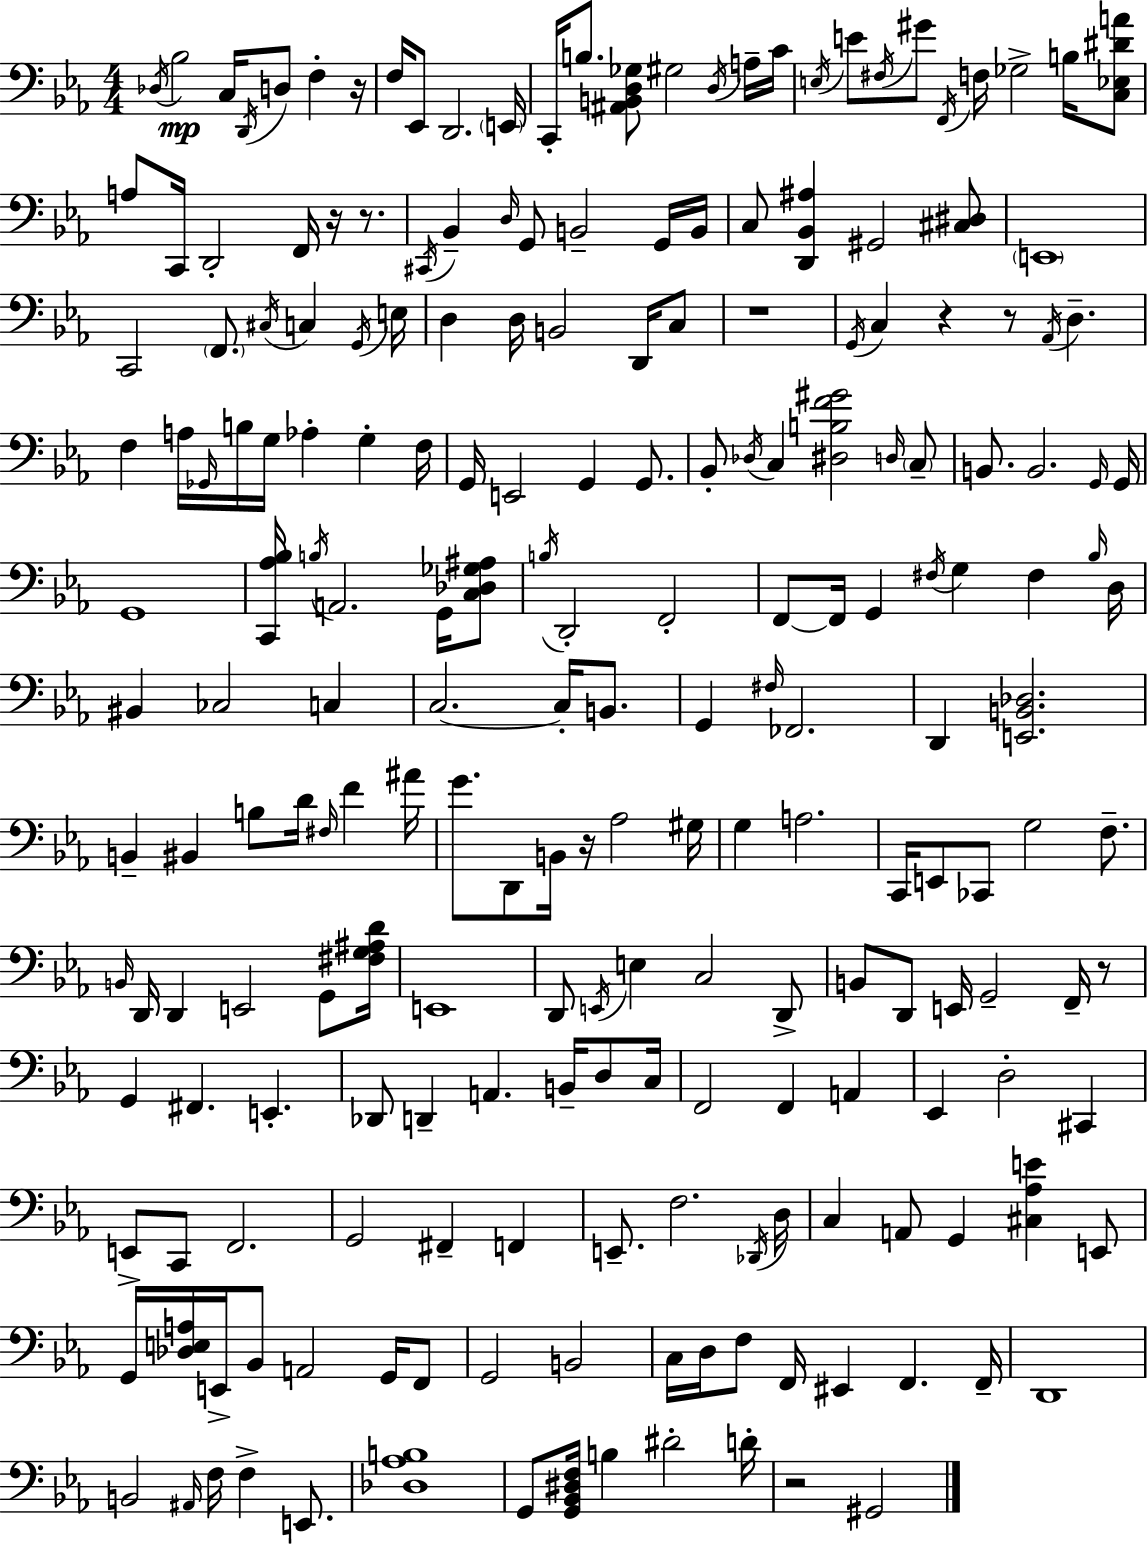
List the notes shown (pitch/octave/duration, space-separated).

{Db3/s} Bb3/h C3/s {D2/s} D3/e F3/q R/s F3/s Eb2/e D2/h. E2/s C2/s B3/e. [A#2,B2,D3,Gb3]/e G#3/h {D3/s} A3/s C4/s {E3/s} E4/e {F#3/s} G#4/e {F2/s} F3/s Gb3/h B3/s [C3,Eb3,D#4,A4]/e A3/e C2/s D2/h F2/s R/s R/e. {C#2/s} Bb2/q {D3/s} G2/e B2/h G2/s B2/s C3/e [D2,Bb2,A#3]/q G#2/h [C#3,D#3]/e E2/w C2/h F2/e. {C#3/s} C3/q {G2/s} E3/s D3/q D3/s B2/h D2/s C3/e R/w {G2/s} C3/q R/q R/e {Ab2/s} D3/q. F3/q A3/s {Gb2/s} B3/s G3/s Ab3/q G3/q F3/s G2/s E2/h G2/q G2/e. Bb2/e {Db3/s} C3/q [D#3,B3,F4,G#4]/h {D3/s} C3/e B2/e. B2/h. {G2/s} G2/s G2/w [C2,Ab3,Bb3]/s {B3/s} A2/h. G2/s [C3,Db3,Gb3,A#3]/e {B3/s} D2/h F2/h F2/e F2/s G2/q {F#3/s} G3/q F#3/q {Bb3/s} D3/s B#2/q Cb3/h C3/q C3/h. C3/s B2/e. G2/q {F#3/s} Fb2/h. D2/q [E2,B2,Db3]/h. B2/q B#2/q B3/e D4/s {F#3/s} F4/q A#4/s G4/e. D2/e B2/s R/s Ab3/h G#3/s G3/q A3/h. C2/s E2/e Cb2/e G3/h F3/e. {B2/s} D2/s D2/q E2/h G2/e [F#3,G3,A#3,D4]/s E2/w D2/e {E2/s} E3/q C3/h D2/e B2/e D2/e E2/s G2/h F2/s R/e G2/q F#2/q. E2/q. Db2/e D2/q A2/q. B2/s D3/e C3/s F2/h F2/q A2/q Eb2/q D3/h C#2/q E2/e C2/e F2/h. G2/h F#2/q F2/q E2/e. F3/h. {Db2/s} D3/s C3/q A2/e G2/q [C#3,Ab3,E4]/q E2/e G2/s [Db3,E3,A3]/s E2/s Bb2/e A2/h G2/s F2/e G2/h B2/h C3/s D3/s F3/e F2/s E#2/q F2/q. F2/s D2/w B2/h {A#2/s} F3/s F3/q E2/e. [Db3,Ab3,B3]/w G2/e [G2,Bb2,D#3,F3]/s B3/q D#4/h D4/s R/h G#2/h